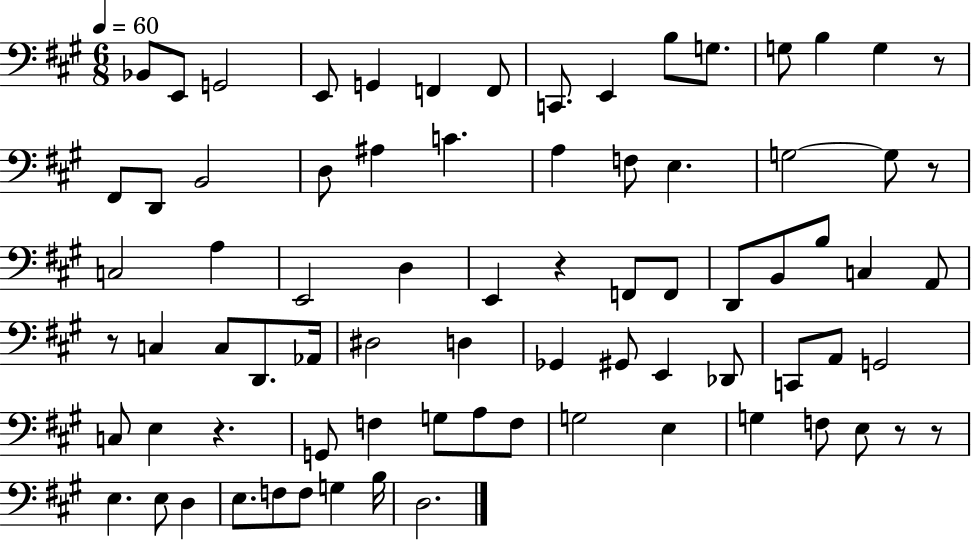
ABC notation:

X:1
T:
M:6/8
L:1/8
Q:1/4=60
K:A clef=bass
_B,, E,, =G,,4 | E,, =G,,2 =F,,2 =F,, | =C,,3/2 E,,2 B, =G,3/2 | =G, B,2 =G,2 z |
F,, D,, B,,4 | D, ^A,2 =C3 | A,2 =F, E,3 | =G,4- =G, z |
=C,4 A,2 | E,,4 D,2 | E,,2 z2 =F,, =F,, | D,, B,, B, =C,2 A,, |
z =C,2 =C, D,,3/2 _A,,/2 | ^D,4 =D,2 | _G,,2 ^G,, E,,2 _D,, | =C,, A,, =G,,4 |
=C, E,2 z3 | =G,, =F,2 =G, A, =F, | =G,4 E,2 | =G,2 =F, E, z z |
E,3 E, D,2 | E,3/2 =F, =F, =G,2 B,/2 | D,6 |]